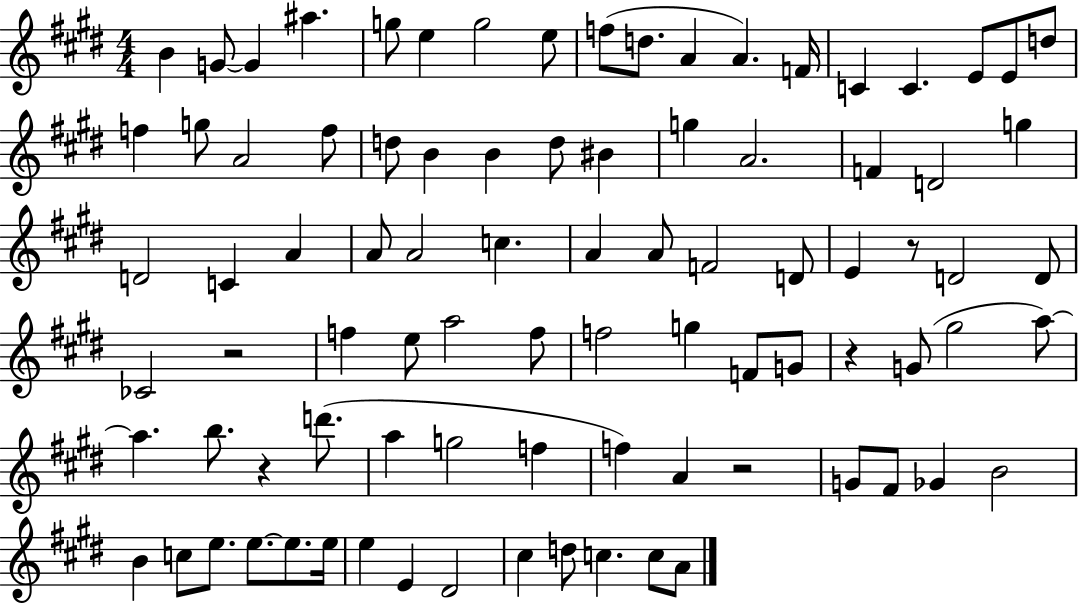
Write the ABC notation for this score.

X:1
T:
M:4/4
L:1/8
K:E
B2 =G- =G2 ^a3 | =g e2 =g4 e | (=f =d3/2 A2 A3) =F/2 | =C2 =C3 E E =d |
=f2 =g A4 =f | =d B2 B2 =d ^B2 | =g2 A6 | =F2 =D4 =g2 |
=D4 =C2 A2 | A A4 =c3 | A2 A =F4 =D | E2 z =D4 =D |
_C4 z4 | =f2 e a4 =f | =f4 =g2 =F =G | z2 (=G ^g4 a-) |
a3 b3/2 z2 (=d'3/2 | a2 =g4 =f2 | =f2) A2 z4 | =G F _G2 B4 |
B2 =c e3/2 e3/2- e3/2 e/2 | e2 E2 D4 | c2 =d =c3 =c A |]